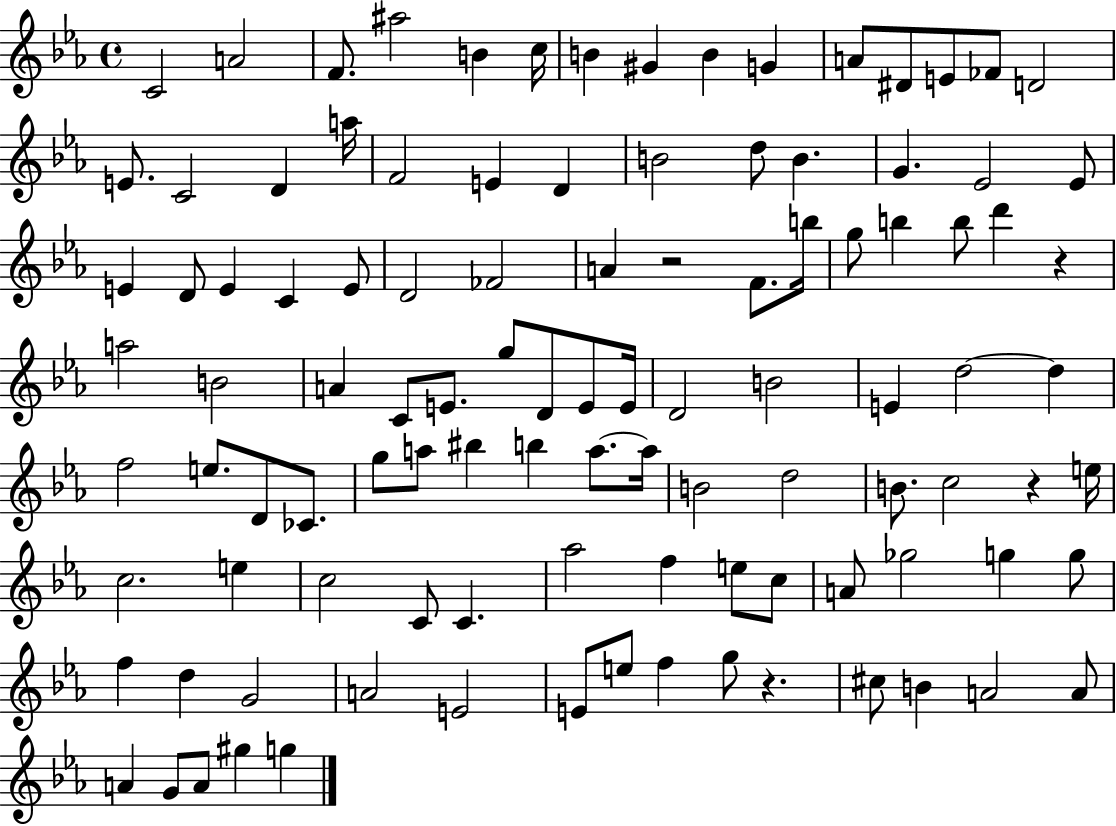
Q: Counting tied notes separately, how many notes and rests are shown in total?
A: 106